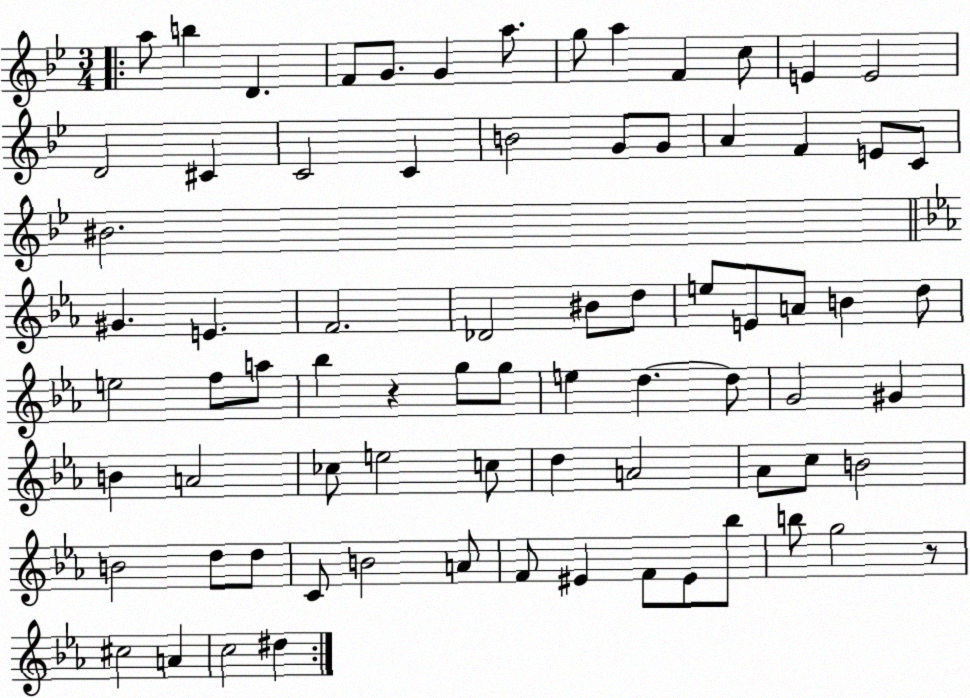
X:1
T:
M:3/4
L:1/8
K:Bb
|: a =b2 D3 | F G3/2 G2 a3/2 | g a2 F2 c | =E2 =E4 |
D4 ^C2 | C4 C2 | =B4 G G | A2 F2 =E C |
^B6 ||
K:Eb
^G3 =E3 | F6 | _D4 ^B =d | =e =E =A =B2 d |
=e4 f =a | b2 z2 g g | =e2 d3- d | G4 ^G2 |
=B2 =A4 | _c =e4 =c | d2 =A4 | A c =B4 |
=B4 d d | C =B4 =A | F ^E2 F ^E b | =b g4 z |
^c4 =A2 | c4 ^d2 :|